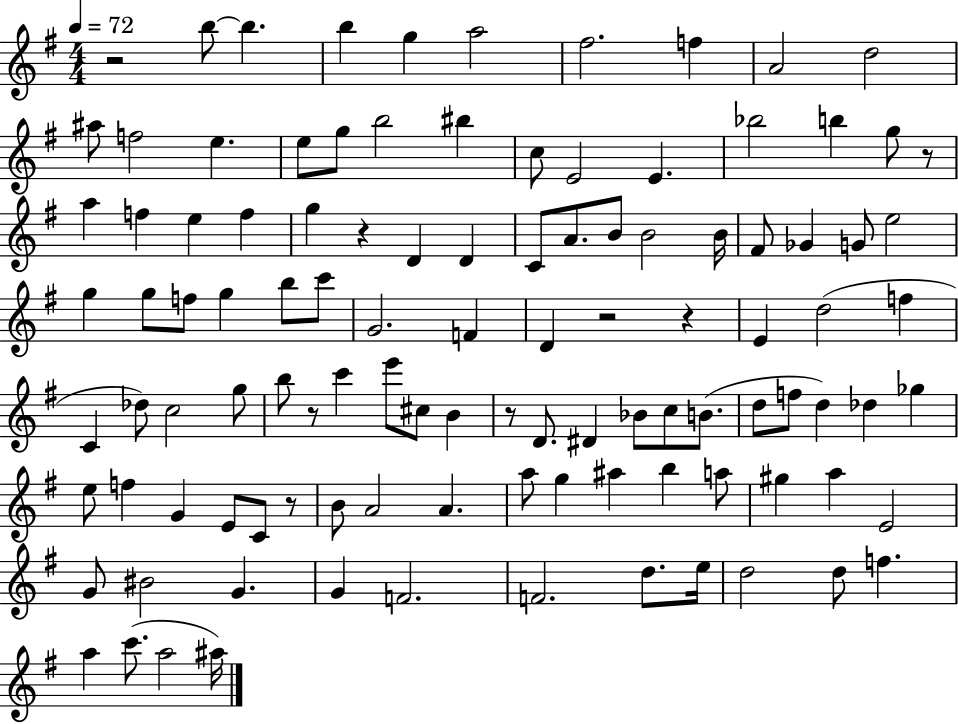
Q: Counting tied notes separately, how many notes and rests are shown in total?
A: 108